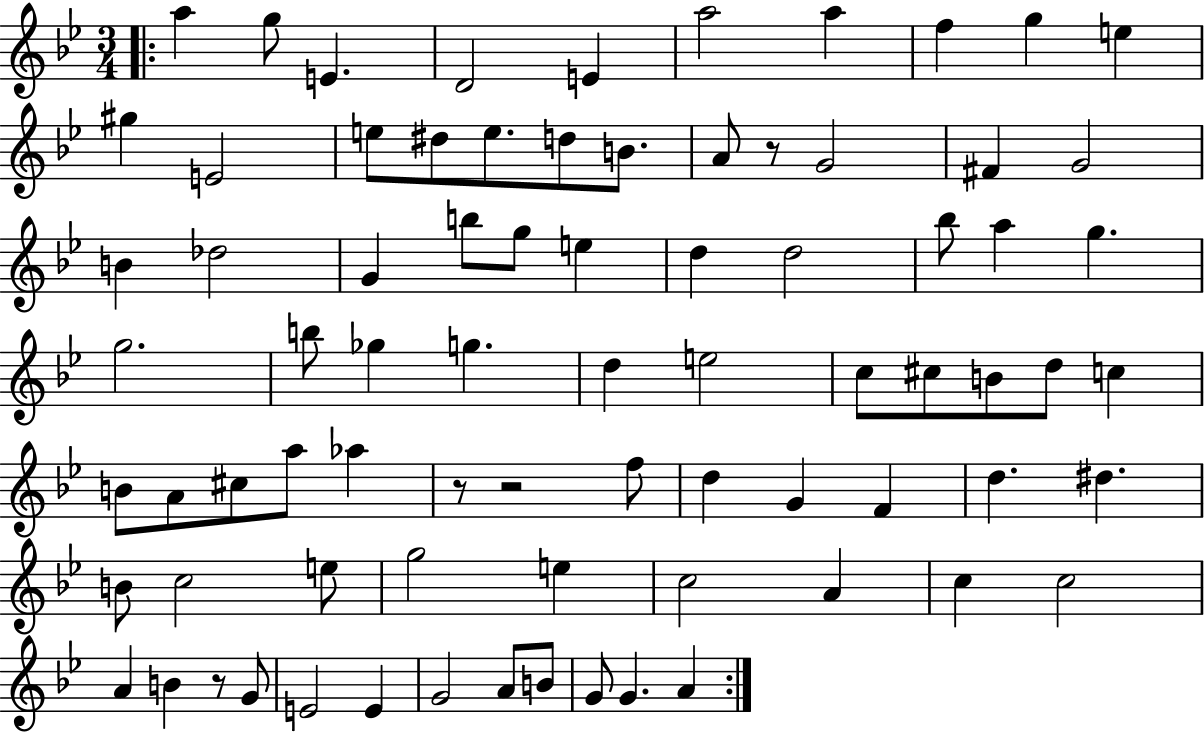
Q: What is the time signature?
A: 3/4